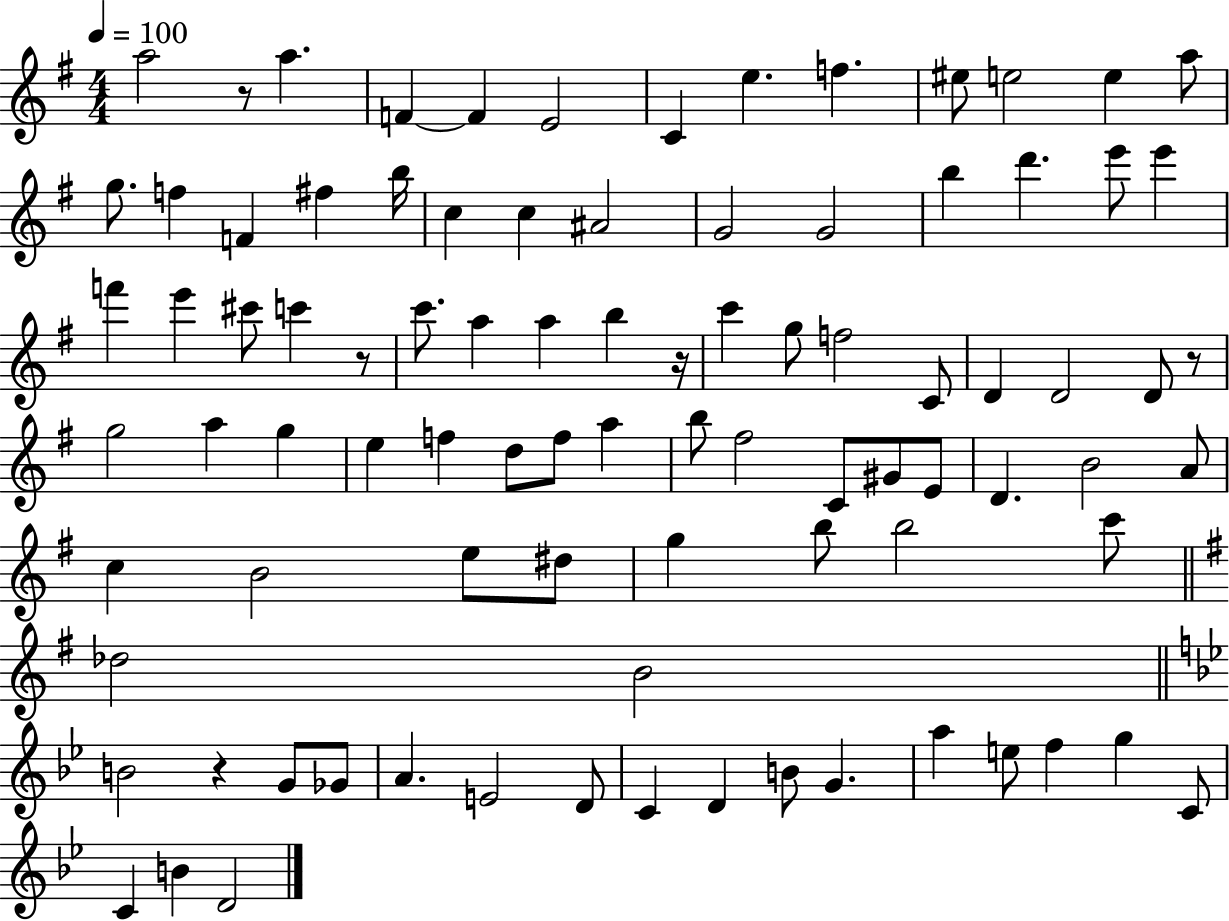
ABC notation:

X:1
T:
M:4/4
L:1/8
Q:1/4=100
K:G
a4 z a3 | =F2- =F2 E4 | C2 e3 =f3 | ^e =e4 =e2 a |
g3/2 =f2 =F2 ^f2 b/2 | c2 c2 ^A4 | G4 G4 | b2 d'3 e' e'2 |
=f'2 e'2 ^c' =c'2 z | c'3/2 a2 a2 b2 z/2 | c'2 g =f4 C | D2 D4 D z |
g4 a2 g2 | e2 =f2 d =f a2 | b f4 C ^G E | D3 B4 A |
c2 B4 e ^d | g2 b b4 c' ||
K:G
_d4 B4 ||
K:Bb
=B4 z2 G _G | A3 =E4 D | C2 D2 =B G3 | a2 =e f2 g2 C |
C2 =B2 D4 |]